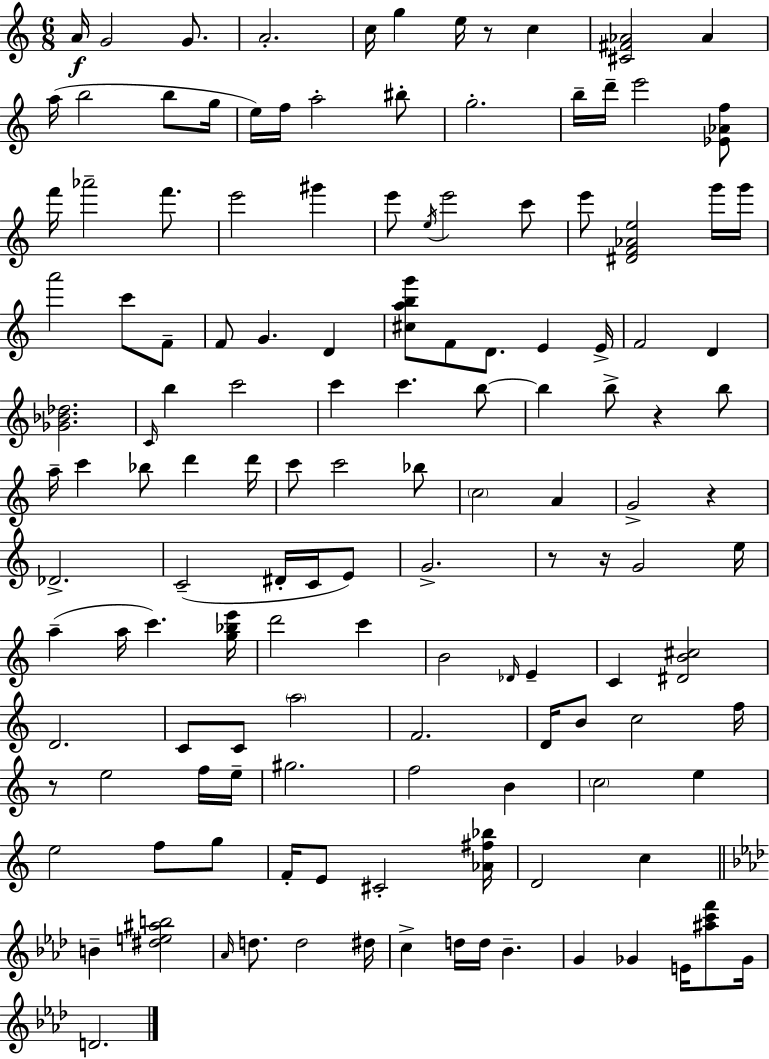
A4/s G4/h G4/e. A4/h. C5/s G5/q E5/s R/e C5/q [C#4,F#4,Ab4]/h Ab4/q A5/s B5/h B5/e G5/s E5/s F5/s A5/h B#5/e G5/h. B5/s D6/s E6/h [Eb4,Ab4,F5]/e F6/s Ab6/h F6/e. E6/h G#6/q E6/e {E5/s} E6/h C6/e E6/e [D#4,F4,Ab4,E5]/h G6/s G6/s A6/h C6/e F4/e F4/e G4/q. D4/q [C#5,A5,B5,G6]/e F4/e D4/e. E4/q E4/s F4/h D4/q [Gb4,Bb4,Db5]/h. {C4/s} B5/q C6/h C6/q C6/q. B5/e B5/q B5/e R/q B5/e A5/s C6/q Bb5/e D6/q D6/s C6/e C6/h Bb5/e C5/h A4/q G4/h R/q Db4/h. C4/h D#4/s C4/s E4/e G4/h. R/e R/s G4/h E5/s A5/q A5/s C6/q. [G5,Bb5,E6]/s D6/h C6/q B4/h {Db4/s} E4/q C4/q [D#4,B4,C#5]/h D4/h. C4/e C4/e A5/h F4/h. D4/s B4/e C5/h F5/s R/e E5/h F5/s E5/s G#5/h. F5/h B4/q C5/h E5/q E5/h F5/e G5/e F4/s E4/e C#4/h [Ab4,F#5,Bb5]/s D4/h C5/q B4/q [D#5,E5,A#5,B5]/h {Ab4/s} D5/e. D5/h D#5/s C5/q D5/s D5/s Bb4/q. G4/q Gb4/q E4/s [A#5,C6,F6]/e Gb4/s D4/h.